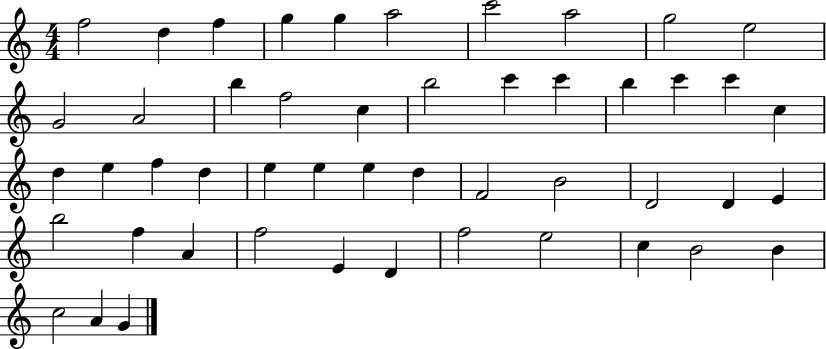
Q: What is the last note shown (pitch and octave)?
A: G4